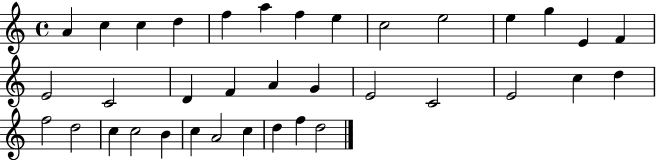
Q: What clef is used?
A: treble